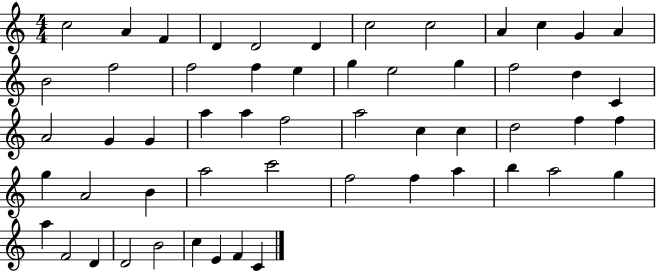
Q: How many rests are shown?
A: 0